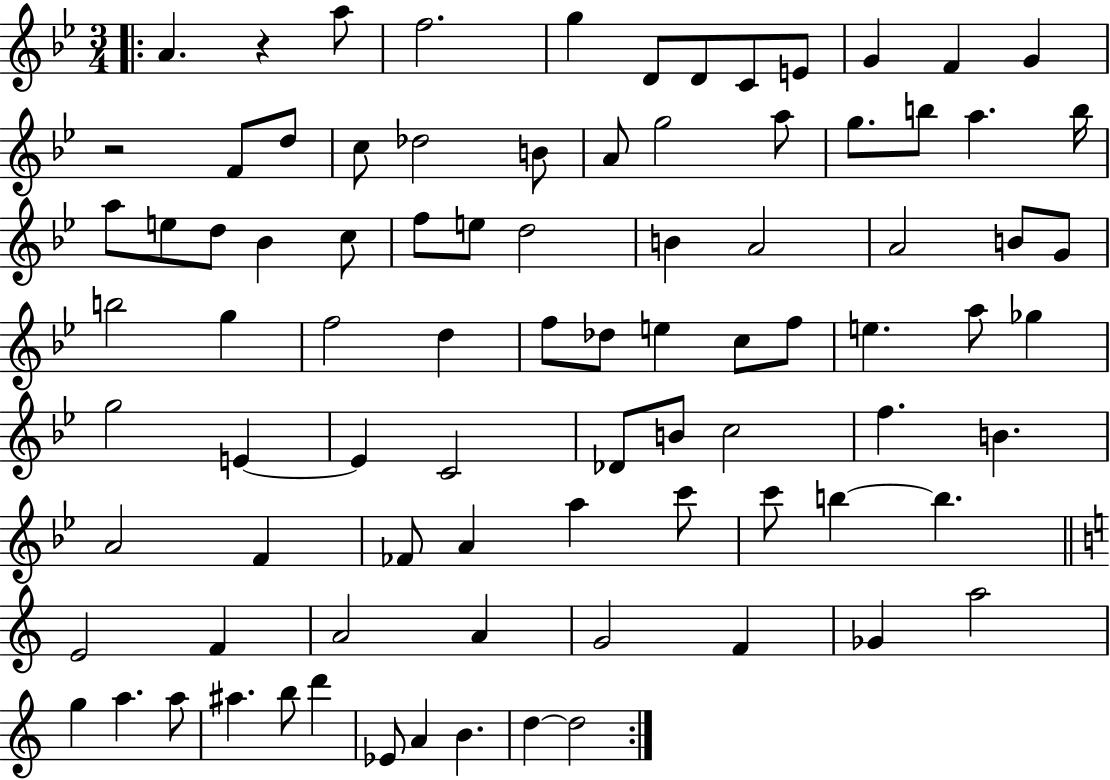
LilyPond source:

{
  \clef treble
  \numericTimeSignature
  \time 3/4
  \key bes \major
  \repeat volta 2 { \bar ".|:" a'4. r4 a''8 | f''2. | g''4 d'8 d'8 c'8 e'8 | g'4 f'4 g'4 | \break r2 f'8 d''8 | c''8 des''2 b'8 | a'8 g''2 a''8 | g''8. b''8 a''4. b''16 | \break a''8 e''8 d''8 bes'4 c''8 | f''8 e''8 d''2 | b'4 a'2 | a'2 b'8 g'8 | \break b''2 g''4 | f''2 d''4 | f''8 des''8 e''4 c''8 f''8 | e''4. a''8 ges''4 | \break g''2 e'4~ | e'4 c'2 | des'8 b'8 c''2 | f''4. b'4. | \break a'2 f'4 | fes'8 a'4 a''4 c'''8 | c'''8 b''4~ b''4. | \bar "||" \break \key c \major e'2 f'4 | a'2 a'4 | g'2 f'4 | ges'4 a''2 | \break g''4 a''4. a''8 | ais''4. b''8 d'''4 | ees'8 a'4 b'4. | d''4~ d''2 | \break }
}